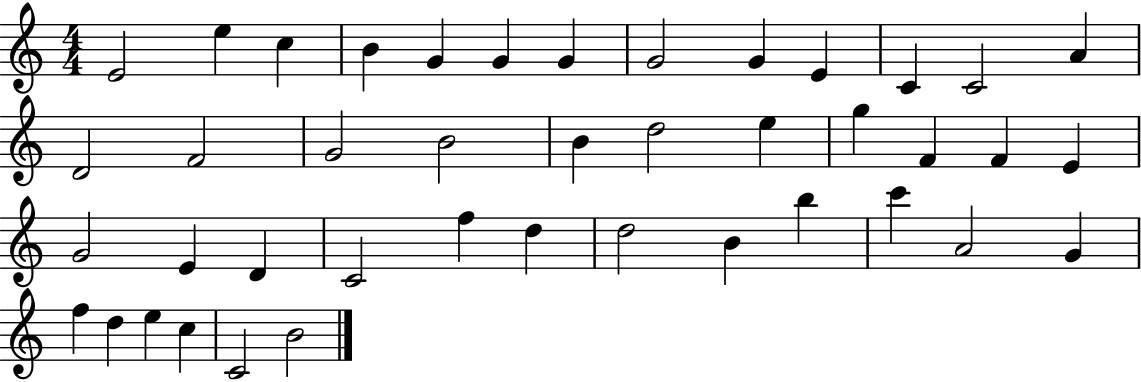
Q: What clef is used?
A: treble